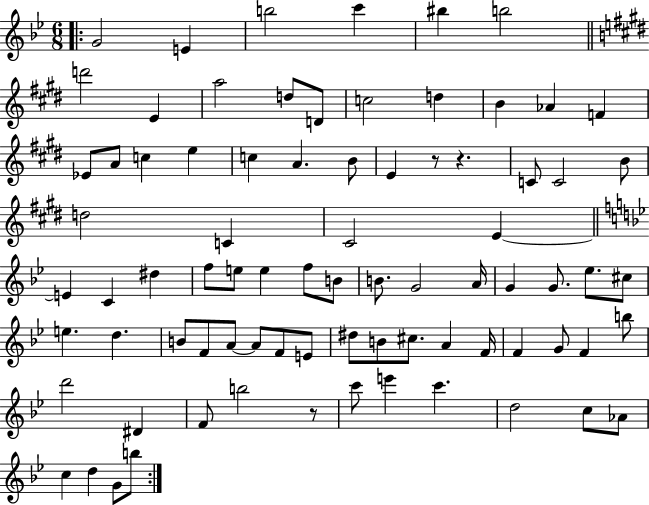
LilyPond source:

{
  \clef treble
  \numericTimeSignature
  \time 6/8
  \key bes \major
  \repeat volta 2 { \bar ".|:" g'2 e'4 | b''2 c'''4 | bis''4 b''2 | \bar "||" \break \key e \major d'''2 e'4 | a''2 d''8 d'8 | c''2 d''4 | b'4 aes'4 f'4 | \break ees'8 a'8 c''4 e''4 | c''4 a'4. b'8 | e'4 r8 r4. | c'8 c'2 b'8 | \break d''2 c'4 | cis'2 e'4~ | \bar "||" \break \key bes \major e'4 c'4 dis''4 | f''8 e''8 e''4 f''8 b'8 | b'8. g'2 a'16 | g'4 g'8. ees''8. cis''8 | \break e''4. d''4. | b'8 f'8 a'8~ a'8 f'8 e'8 | dis''8 b'8 cis''8. a'4 f'16 | f'4 g'8 f'4 b''8 | \break d'''2 dis'4 | f'8 b''2 r8 | c'''8 e'''4 c'''4. | d''2 c''8 aes'8 | \break c''4 d''4 g'8 b''8 | }
}